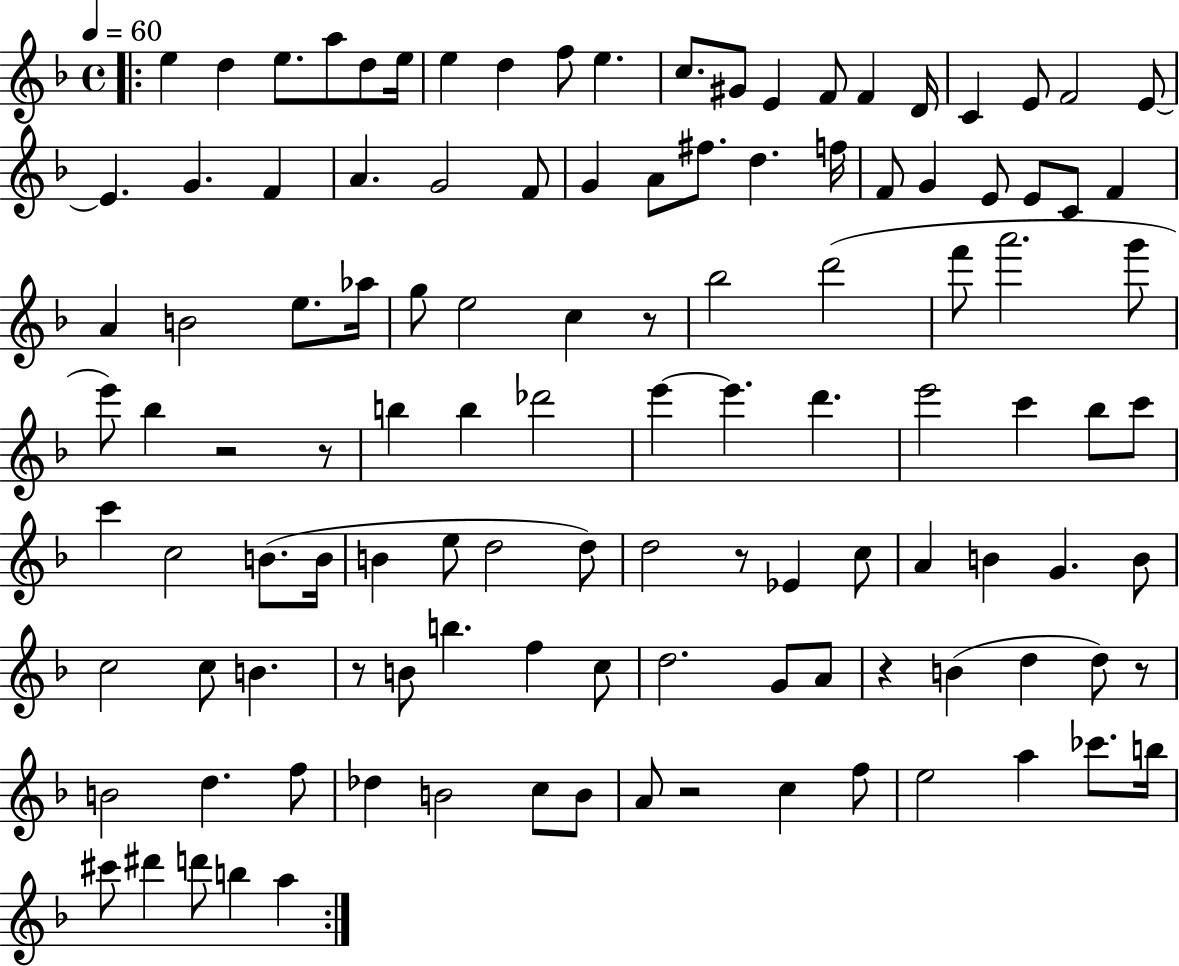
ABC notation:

X:1
T:
M:C
L:1/8
Q:1/4=60
K:F
|: e2 d2 e3/2 a d e/2 | e2 d2 f e3 | c3/2 ^G E2 F F2 D/2 | C2 E F4 E- |
E3 G3 F2 | A3 G4 F | G2 A ^f3/2 d3 =f/2 | F G2 E E C F2 |
A2 =B4 e3/2 _a/2 | g e4 c2 z | b4 (d'4 | f' a'6 g' |
e') b2 z4 z | =b2 =b2 _d'4 | e'2- e'3 d'3 | e'4 c'2 b c' |
c'2 c4 (=B3/2 =B/2 | =B2 e d4 d) | d4 z _E2 c | A2 =B2 G3 =B |
c4 c =B3 | z =B =b3 f2 c | d6 G A | z2 (=B2 d2 d) z |
=B4 d3 f | _d2 =B4 c =B | A z4 c2 f | e4 a2 _c'3/2 =b/2 |
^c' ^d'2 =d' =b2 a2 :|